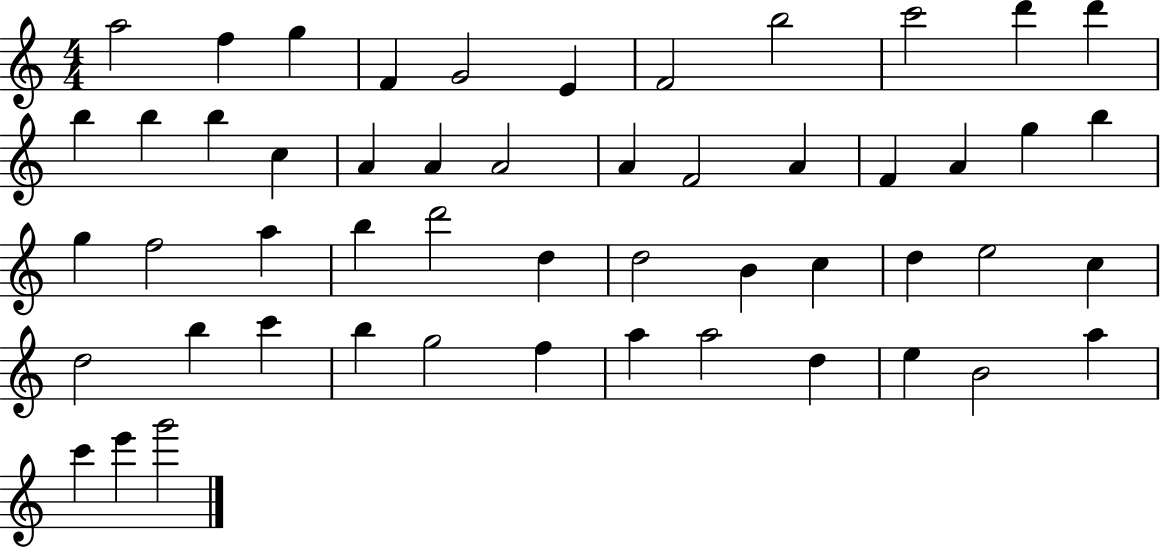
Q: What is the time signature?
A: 4/4